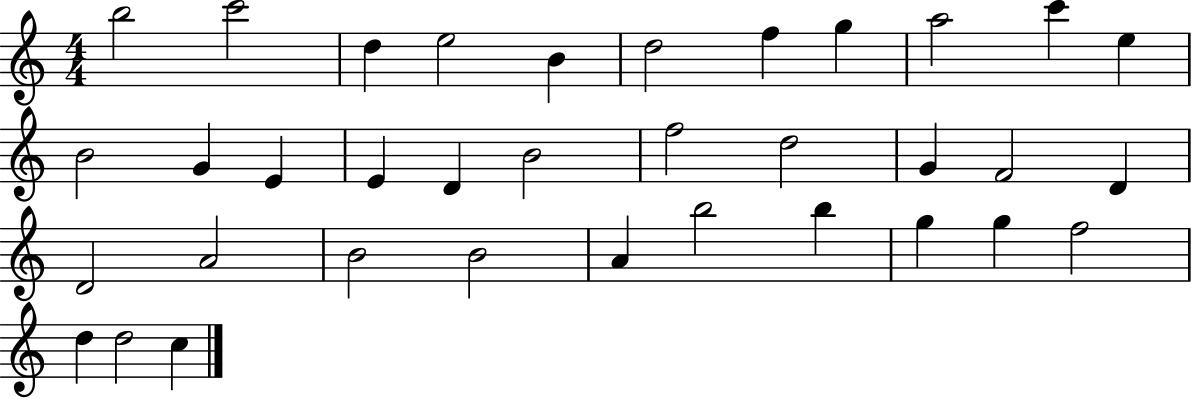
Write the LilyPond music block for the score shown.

{
  \clef treble
  \numericTimeSignature
  \time 4/4
  \key c \major
  b''2 c'''2 | d''4 e''2 b'4 | d''2 f''4 g''4 | a''2 c'''4 e''4 | \break b'2 g'4 e'4 | e'4 d'4 b'2 | f''2 d''2 | g'4 f'2 d'4 | \break d'2 a'2 | b'2 b'2 | a'4 b''2 b''4 | g''4 g''4 f''2 | \break d''4 d''2 c''4 | \bar "|."
}